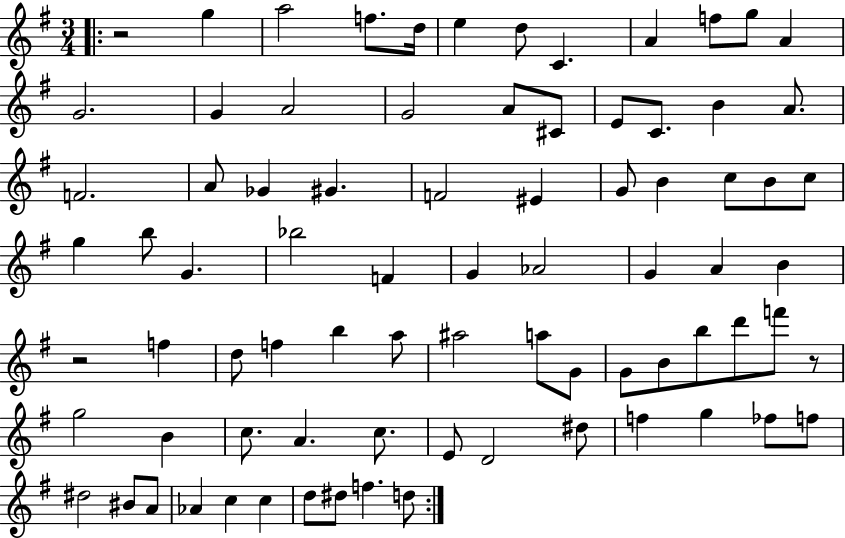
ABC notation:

X:1
T:
M:3/4
L:1/8
K:G
|: z4 g2 | a4 =f3/2 d/2 | e2 d C3 | A2 =f g A2 |
G6 | G2 A4 | G4 A ^C | E C3/2 B2 A3/2 |
=F6 | A _G2 ^G3 | =F4 ^E2 | G B2 c B c |
g2 b G3 | _b4 =F2 | G2 _A4 | G2 A2 B2 |
z4 =f2 | d =f2 b2 a | ^a4 =a G | G B b d' =f' z |
g4 B2 | c3/2 A3 c3/2 | E D4 ^d | =f2 g2 _f =f |
^d4 ^B A | _A2 c2 c2 | d ^d =f3 =d :|